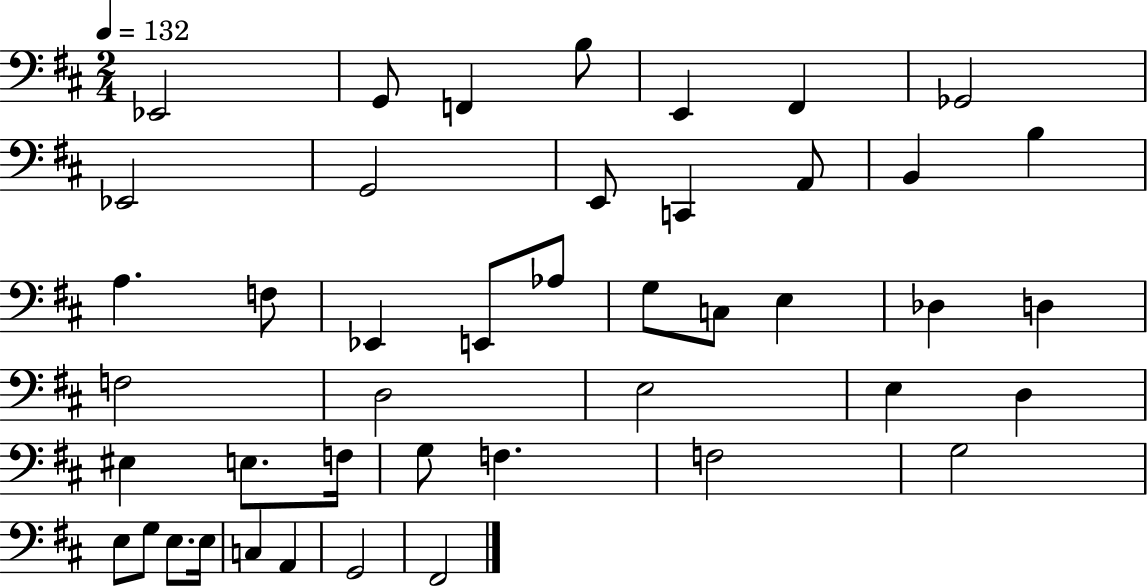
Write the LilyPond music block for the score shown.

{
  \clef bass
  \numericTimeSignature
  \time 2/4
  \key d \major
  \tempo 4 = 132
  ees,2 | g,8 f,4 b8 | e,4 fis,4 | ges,2 | \break ees,2 | g,2 | e,8 c,4 a,8 | b,4 b4 | \break a4. f8 | ees,4 e,8 aes8 | g8 c8 e4 | des4 d4 | \break f2 | d2 | e2 | e4 d4 | \break eis4 e8. f16 | g8 f4. | f2 | g2 | \break e8 g8 e8. e16 | c4 a,4 | g,2 | fis,2 | \break \bar "|."
}